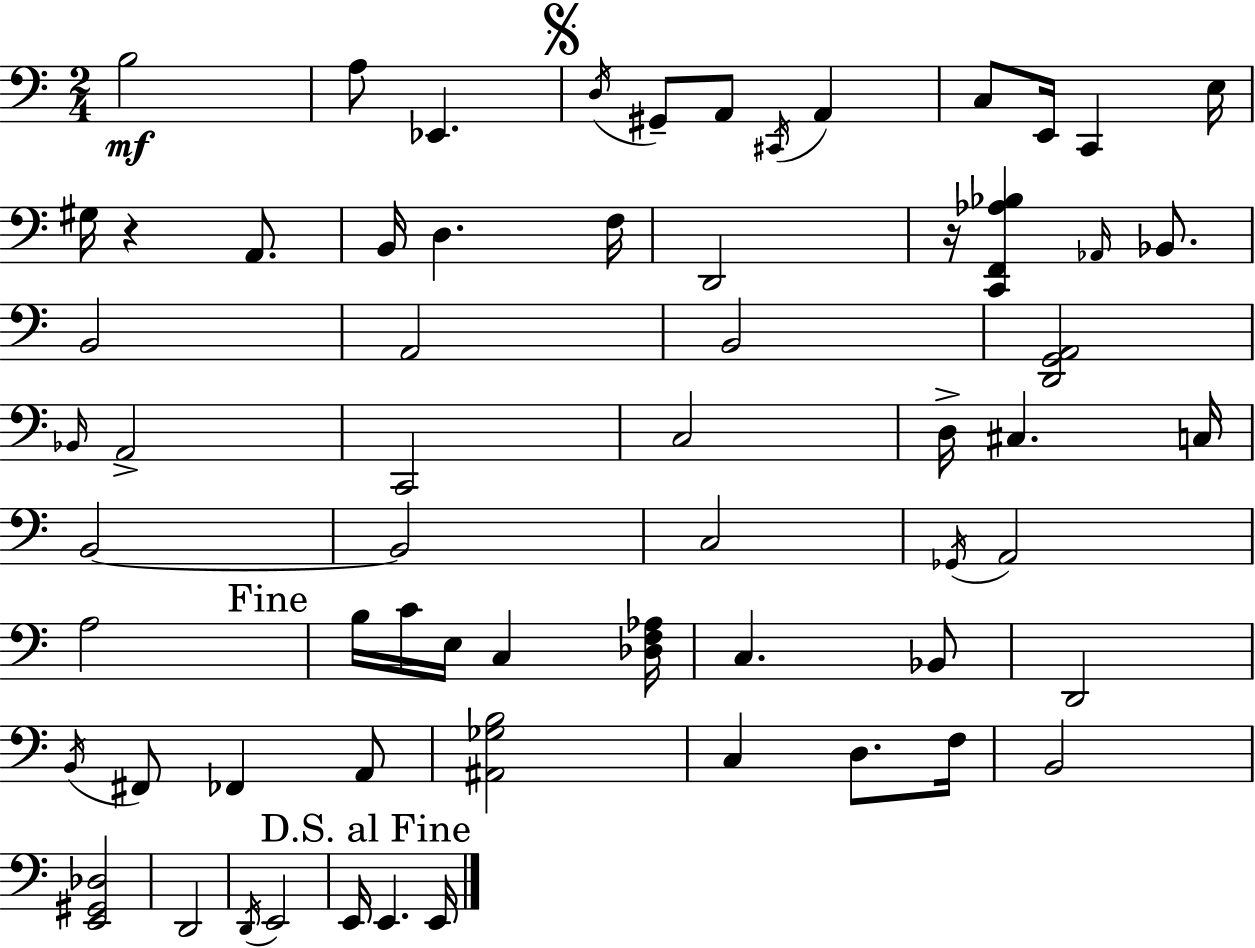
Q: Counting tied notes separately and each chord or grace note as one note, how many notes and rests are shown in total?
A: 64